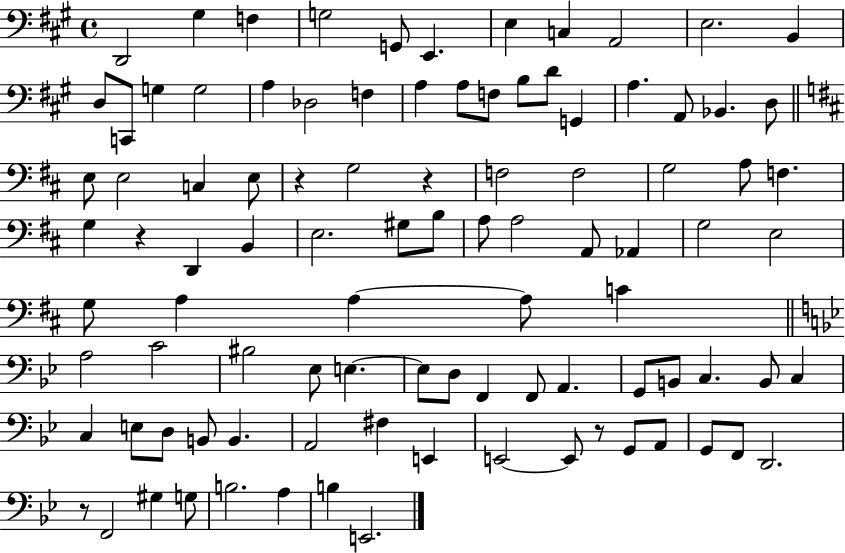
X:1
T:
M:C
L:1/8
K:A clef=bass
D,,4 G,2 =F,2 | =G,4 =G,, E,,3 | E,2 =C,2 A,,4 | E,6 B,,2 |
D, =C,, =G,2 =G,4 | A,2 _D,4 =F,2 | A,2 A, =F, B, D =G,,2 | A,3 A,, _B,,3 D, ||
K:Bm clef=bass
E, E,4 =C,2 E, | z2 G,4 z2 | =F,4 =F,4 | G,4 A, =F,3 |
G,2 z2 D,,2 B,,2 | E,6 ^G, B, | A, A,4 A,, _A,,2 | G,4 E,4 |
G, A,2 A,2- A, =C2 ||
K:Bb clef=bass
A,4 C4 | ^B,4 E, =E,3- | =E, D, F,,2 F,, A,,3 | G,, =B,, C,3 =B,, C,2 |
C,2 =E, D, =B,, =B,,3 | A,,4 ^F,2 =E,,2 | =E,,4- =E,, z G,, A,, | G,, F,, D,,6 |
z F,,4 ^G,2 =G, | =B,6 A,2 | =B,2 =E,,6 |]